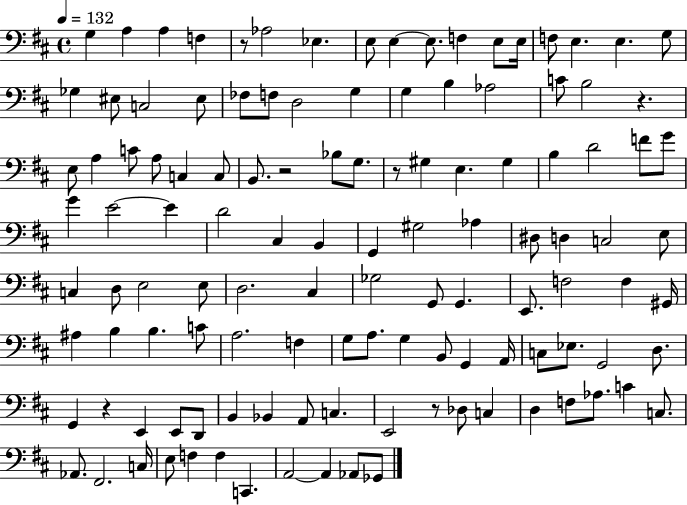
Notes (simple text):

G3/q A3/q A3/q F3/q R/e Ab3/h Eb3/q. E3/e E3/q E3/e. F3/q E3/e E3/s F3/e E3/q. E3/q. G3/e Gb3/q E#3/e C3/h E#3/e Fb3/e F3/e D3/h G3/q G3/q B3/q Ab3/h C4/e B3/h R/q. E3/e A3/q C4/e A3/e C3/q C3/e B2/e. R/h Bb3/e G3/e. R/e G#3/q E3/q. G#3/q B3/q D4/h F4/e G4/e G4/q E4/h E4/q D4/h C#3/q B2/q G2/q G#3/h Ab3/q D#3/e D3/q C3/h E3/e C3/q D3/e E3/h E3/e D3/h. C#3/q Gb3/h G2/e G2/q. E2/e. F3/h F3/q G#2/s A#3/q B3/q B3/q. C4/e A3/h. F3/q G3/e A3/e. G3/q B2/e G2/q A2/s C3/e Eb3/e. G2/h D3/e. G2/q R/q E2/q E2/e D2/e B2/q Bb2/q A2/e C3/q. E2/h R/e Db3/e C3/q D3/q F3/e Ab3/e. C4/q C3/e. Ab2/e. F#2/h. C3/s E3/e F3/q F3/q C2/q. A2/h A2/q Ab2/e Gb2/e